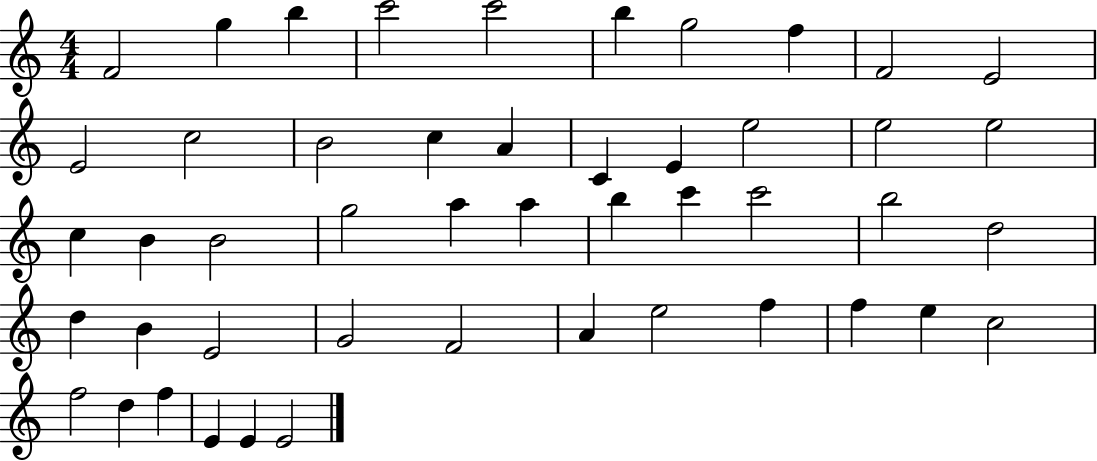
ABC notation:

X:1
T:
M:4/4
L:1/8
K:C
F4 g2 b2 | c'4 c'4 | b2 g4 f2 | F4 E4 |
E4 c4 | B4 c2 A2 | C2 E2 e4 | e4 e4 |
c2 B2 B4 | g4 a2 a2 | b2 c'2 c'4 | b4 d4 |
d2 B2 E4 | G4 F4 | A2 e4 f2 | f2 e2 c4 |
f4 d2 f2 | E2 E2 E4 |]